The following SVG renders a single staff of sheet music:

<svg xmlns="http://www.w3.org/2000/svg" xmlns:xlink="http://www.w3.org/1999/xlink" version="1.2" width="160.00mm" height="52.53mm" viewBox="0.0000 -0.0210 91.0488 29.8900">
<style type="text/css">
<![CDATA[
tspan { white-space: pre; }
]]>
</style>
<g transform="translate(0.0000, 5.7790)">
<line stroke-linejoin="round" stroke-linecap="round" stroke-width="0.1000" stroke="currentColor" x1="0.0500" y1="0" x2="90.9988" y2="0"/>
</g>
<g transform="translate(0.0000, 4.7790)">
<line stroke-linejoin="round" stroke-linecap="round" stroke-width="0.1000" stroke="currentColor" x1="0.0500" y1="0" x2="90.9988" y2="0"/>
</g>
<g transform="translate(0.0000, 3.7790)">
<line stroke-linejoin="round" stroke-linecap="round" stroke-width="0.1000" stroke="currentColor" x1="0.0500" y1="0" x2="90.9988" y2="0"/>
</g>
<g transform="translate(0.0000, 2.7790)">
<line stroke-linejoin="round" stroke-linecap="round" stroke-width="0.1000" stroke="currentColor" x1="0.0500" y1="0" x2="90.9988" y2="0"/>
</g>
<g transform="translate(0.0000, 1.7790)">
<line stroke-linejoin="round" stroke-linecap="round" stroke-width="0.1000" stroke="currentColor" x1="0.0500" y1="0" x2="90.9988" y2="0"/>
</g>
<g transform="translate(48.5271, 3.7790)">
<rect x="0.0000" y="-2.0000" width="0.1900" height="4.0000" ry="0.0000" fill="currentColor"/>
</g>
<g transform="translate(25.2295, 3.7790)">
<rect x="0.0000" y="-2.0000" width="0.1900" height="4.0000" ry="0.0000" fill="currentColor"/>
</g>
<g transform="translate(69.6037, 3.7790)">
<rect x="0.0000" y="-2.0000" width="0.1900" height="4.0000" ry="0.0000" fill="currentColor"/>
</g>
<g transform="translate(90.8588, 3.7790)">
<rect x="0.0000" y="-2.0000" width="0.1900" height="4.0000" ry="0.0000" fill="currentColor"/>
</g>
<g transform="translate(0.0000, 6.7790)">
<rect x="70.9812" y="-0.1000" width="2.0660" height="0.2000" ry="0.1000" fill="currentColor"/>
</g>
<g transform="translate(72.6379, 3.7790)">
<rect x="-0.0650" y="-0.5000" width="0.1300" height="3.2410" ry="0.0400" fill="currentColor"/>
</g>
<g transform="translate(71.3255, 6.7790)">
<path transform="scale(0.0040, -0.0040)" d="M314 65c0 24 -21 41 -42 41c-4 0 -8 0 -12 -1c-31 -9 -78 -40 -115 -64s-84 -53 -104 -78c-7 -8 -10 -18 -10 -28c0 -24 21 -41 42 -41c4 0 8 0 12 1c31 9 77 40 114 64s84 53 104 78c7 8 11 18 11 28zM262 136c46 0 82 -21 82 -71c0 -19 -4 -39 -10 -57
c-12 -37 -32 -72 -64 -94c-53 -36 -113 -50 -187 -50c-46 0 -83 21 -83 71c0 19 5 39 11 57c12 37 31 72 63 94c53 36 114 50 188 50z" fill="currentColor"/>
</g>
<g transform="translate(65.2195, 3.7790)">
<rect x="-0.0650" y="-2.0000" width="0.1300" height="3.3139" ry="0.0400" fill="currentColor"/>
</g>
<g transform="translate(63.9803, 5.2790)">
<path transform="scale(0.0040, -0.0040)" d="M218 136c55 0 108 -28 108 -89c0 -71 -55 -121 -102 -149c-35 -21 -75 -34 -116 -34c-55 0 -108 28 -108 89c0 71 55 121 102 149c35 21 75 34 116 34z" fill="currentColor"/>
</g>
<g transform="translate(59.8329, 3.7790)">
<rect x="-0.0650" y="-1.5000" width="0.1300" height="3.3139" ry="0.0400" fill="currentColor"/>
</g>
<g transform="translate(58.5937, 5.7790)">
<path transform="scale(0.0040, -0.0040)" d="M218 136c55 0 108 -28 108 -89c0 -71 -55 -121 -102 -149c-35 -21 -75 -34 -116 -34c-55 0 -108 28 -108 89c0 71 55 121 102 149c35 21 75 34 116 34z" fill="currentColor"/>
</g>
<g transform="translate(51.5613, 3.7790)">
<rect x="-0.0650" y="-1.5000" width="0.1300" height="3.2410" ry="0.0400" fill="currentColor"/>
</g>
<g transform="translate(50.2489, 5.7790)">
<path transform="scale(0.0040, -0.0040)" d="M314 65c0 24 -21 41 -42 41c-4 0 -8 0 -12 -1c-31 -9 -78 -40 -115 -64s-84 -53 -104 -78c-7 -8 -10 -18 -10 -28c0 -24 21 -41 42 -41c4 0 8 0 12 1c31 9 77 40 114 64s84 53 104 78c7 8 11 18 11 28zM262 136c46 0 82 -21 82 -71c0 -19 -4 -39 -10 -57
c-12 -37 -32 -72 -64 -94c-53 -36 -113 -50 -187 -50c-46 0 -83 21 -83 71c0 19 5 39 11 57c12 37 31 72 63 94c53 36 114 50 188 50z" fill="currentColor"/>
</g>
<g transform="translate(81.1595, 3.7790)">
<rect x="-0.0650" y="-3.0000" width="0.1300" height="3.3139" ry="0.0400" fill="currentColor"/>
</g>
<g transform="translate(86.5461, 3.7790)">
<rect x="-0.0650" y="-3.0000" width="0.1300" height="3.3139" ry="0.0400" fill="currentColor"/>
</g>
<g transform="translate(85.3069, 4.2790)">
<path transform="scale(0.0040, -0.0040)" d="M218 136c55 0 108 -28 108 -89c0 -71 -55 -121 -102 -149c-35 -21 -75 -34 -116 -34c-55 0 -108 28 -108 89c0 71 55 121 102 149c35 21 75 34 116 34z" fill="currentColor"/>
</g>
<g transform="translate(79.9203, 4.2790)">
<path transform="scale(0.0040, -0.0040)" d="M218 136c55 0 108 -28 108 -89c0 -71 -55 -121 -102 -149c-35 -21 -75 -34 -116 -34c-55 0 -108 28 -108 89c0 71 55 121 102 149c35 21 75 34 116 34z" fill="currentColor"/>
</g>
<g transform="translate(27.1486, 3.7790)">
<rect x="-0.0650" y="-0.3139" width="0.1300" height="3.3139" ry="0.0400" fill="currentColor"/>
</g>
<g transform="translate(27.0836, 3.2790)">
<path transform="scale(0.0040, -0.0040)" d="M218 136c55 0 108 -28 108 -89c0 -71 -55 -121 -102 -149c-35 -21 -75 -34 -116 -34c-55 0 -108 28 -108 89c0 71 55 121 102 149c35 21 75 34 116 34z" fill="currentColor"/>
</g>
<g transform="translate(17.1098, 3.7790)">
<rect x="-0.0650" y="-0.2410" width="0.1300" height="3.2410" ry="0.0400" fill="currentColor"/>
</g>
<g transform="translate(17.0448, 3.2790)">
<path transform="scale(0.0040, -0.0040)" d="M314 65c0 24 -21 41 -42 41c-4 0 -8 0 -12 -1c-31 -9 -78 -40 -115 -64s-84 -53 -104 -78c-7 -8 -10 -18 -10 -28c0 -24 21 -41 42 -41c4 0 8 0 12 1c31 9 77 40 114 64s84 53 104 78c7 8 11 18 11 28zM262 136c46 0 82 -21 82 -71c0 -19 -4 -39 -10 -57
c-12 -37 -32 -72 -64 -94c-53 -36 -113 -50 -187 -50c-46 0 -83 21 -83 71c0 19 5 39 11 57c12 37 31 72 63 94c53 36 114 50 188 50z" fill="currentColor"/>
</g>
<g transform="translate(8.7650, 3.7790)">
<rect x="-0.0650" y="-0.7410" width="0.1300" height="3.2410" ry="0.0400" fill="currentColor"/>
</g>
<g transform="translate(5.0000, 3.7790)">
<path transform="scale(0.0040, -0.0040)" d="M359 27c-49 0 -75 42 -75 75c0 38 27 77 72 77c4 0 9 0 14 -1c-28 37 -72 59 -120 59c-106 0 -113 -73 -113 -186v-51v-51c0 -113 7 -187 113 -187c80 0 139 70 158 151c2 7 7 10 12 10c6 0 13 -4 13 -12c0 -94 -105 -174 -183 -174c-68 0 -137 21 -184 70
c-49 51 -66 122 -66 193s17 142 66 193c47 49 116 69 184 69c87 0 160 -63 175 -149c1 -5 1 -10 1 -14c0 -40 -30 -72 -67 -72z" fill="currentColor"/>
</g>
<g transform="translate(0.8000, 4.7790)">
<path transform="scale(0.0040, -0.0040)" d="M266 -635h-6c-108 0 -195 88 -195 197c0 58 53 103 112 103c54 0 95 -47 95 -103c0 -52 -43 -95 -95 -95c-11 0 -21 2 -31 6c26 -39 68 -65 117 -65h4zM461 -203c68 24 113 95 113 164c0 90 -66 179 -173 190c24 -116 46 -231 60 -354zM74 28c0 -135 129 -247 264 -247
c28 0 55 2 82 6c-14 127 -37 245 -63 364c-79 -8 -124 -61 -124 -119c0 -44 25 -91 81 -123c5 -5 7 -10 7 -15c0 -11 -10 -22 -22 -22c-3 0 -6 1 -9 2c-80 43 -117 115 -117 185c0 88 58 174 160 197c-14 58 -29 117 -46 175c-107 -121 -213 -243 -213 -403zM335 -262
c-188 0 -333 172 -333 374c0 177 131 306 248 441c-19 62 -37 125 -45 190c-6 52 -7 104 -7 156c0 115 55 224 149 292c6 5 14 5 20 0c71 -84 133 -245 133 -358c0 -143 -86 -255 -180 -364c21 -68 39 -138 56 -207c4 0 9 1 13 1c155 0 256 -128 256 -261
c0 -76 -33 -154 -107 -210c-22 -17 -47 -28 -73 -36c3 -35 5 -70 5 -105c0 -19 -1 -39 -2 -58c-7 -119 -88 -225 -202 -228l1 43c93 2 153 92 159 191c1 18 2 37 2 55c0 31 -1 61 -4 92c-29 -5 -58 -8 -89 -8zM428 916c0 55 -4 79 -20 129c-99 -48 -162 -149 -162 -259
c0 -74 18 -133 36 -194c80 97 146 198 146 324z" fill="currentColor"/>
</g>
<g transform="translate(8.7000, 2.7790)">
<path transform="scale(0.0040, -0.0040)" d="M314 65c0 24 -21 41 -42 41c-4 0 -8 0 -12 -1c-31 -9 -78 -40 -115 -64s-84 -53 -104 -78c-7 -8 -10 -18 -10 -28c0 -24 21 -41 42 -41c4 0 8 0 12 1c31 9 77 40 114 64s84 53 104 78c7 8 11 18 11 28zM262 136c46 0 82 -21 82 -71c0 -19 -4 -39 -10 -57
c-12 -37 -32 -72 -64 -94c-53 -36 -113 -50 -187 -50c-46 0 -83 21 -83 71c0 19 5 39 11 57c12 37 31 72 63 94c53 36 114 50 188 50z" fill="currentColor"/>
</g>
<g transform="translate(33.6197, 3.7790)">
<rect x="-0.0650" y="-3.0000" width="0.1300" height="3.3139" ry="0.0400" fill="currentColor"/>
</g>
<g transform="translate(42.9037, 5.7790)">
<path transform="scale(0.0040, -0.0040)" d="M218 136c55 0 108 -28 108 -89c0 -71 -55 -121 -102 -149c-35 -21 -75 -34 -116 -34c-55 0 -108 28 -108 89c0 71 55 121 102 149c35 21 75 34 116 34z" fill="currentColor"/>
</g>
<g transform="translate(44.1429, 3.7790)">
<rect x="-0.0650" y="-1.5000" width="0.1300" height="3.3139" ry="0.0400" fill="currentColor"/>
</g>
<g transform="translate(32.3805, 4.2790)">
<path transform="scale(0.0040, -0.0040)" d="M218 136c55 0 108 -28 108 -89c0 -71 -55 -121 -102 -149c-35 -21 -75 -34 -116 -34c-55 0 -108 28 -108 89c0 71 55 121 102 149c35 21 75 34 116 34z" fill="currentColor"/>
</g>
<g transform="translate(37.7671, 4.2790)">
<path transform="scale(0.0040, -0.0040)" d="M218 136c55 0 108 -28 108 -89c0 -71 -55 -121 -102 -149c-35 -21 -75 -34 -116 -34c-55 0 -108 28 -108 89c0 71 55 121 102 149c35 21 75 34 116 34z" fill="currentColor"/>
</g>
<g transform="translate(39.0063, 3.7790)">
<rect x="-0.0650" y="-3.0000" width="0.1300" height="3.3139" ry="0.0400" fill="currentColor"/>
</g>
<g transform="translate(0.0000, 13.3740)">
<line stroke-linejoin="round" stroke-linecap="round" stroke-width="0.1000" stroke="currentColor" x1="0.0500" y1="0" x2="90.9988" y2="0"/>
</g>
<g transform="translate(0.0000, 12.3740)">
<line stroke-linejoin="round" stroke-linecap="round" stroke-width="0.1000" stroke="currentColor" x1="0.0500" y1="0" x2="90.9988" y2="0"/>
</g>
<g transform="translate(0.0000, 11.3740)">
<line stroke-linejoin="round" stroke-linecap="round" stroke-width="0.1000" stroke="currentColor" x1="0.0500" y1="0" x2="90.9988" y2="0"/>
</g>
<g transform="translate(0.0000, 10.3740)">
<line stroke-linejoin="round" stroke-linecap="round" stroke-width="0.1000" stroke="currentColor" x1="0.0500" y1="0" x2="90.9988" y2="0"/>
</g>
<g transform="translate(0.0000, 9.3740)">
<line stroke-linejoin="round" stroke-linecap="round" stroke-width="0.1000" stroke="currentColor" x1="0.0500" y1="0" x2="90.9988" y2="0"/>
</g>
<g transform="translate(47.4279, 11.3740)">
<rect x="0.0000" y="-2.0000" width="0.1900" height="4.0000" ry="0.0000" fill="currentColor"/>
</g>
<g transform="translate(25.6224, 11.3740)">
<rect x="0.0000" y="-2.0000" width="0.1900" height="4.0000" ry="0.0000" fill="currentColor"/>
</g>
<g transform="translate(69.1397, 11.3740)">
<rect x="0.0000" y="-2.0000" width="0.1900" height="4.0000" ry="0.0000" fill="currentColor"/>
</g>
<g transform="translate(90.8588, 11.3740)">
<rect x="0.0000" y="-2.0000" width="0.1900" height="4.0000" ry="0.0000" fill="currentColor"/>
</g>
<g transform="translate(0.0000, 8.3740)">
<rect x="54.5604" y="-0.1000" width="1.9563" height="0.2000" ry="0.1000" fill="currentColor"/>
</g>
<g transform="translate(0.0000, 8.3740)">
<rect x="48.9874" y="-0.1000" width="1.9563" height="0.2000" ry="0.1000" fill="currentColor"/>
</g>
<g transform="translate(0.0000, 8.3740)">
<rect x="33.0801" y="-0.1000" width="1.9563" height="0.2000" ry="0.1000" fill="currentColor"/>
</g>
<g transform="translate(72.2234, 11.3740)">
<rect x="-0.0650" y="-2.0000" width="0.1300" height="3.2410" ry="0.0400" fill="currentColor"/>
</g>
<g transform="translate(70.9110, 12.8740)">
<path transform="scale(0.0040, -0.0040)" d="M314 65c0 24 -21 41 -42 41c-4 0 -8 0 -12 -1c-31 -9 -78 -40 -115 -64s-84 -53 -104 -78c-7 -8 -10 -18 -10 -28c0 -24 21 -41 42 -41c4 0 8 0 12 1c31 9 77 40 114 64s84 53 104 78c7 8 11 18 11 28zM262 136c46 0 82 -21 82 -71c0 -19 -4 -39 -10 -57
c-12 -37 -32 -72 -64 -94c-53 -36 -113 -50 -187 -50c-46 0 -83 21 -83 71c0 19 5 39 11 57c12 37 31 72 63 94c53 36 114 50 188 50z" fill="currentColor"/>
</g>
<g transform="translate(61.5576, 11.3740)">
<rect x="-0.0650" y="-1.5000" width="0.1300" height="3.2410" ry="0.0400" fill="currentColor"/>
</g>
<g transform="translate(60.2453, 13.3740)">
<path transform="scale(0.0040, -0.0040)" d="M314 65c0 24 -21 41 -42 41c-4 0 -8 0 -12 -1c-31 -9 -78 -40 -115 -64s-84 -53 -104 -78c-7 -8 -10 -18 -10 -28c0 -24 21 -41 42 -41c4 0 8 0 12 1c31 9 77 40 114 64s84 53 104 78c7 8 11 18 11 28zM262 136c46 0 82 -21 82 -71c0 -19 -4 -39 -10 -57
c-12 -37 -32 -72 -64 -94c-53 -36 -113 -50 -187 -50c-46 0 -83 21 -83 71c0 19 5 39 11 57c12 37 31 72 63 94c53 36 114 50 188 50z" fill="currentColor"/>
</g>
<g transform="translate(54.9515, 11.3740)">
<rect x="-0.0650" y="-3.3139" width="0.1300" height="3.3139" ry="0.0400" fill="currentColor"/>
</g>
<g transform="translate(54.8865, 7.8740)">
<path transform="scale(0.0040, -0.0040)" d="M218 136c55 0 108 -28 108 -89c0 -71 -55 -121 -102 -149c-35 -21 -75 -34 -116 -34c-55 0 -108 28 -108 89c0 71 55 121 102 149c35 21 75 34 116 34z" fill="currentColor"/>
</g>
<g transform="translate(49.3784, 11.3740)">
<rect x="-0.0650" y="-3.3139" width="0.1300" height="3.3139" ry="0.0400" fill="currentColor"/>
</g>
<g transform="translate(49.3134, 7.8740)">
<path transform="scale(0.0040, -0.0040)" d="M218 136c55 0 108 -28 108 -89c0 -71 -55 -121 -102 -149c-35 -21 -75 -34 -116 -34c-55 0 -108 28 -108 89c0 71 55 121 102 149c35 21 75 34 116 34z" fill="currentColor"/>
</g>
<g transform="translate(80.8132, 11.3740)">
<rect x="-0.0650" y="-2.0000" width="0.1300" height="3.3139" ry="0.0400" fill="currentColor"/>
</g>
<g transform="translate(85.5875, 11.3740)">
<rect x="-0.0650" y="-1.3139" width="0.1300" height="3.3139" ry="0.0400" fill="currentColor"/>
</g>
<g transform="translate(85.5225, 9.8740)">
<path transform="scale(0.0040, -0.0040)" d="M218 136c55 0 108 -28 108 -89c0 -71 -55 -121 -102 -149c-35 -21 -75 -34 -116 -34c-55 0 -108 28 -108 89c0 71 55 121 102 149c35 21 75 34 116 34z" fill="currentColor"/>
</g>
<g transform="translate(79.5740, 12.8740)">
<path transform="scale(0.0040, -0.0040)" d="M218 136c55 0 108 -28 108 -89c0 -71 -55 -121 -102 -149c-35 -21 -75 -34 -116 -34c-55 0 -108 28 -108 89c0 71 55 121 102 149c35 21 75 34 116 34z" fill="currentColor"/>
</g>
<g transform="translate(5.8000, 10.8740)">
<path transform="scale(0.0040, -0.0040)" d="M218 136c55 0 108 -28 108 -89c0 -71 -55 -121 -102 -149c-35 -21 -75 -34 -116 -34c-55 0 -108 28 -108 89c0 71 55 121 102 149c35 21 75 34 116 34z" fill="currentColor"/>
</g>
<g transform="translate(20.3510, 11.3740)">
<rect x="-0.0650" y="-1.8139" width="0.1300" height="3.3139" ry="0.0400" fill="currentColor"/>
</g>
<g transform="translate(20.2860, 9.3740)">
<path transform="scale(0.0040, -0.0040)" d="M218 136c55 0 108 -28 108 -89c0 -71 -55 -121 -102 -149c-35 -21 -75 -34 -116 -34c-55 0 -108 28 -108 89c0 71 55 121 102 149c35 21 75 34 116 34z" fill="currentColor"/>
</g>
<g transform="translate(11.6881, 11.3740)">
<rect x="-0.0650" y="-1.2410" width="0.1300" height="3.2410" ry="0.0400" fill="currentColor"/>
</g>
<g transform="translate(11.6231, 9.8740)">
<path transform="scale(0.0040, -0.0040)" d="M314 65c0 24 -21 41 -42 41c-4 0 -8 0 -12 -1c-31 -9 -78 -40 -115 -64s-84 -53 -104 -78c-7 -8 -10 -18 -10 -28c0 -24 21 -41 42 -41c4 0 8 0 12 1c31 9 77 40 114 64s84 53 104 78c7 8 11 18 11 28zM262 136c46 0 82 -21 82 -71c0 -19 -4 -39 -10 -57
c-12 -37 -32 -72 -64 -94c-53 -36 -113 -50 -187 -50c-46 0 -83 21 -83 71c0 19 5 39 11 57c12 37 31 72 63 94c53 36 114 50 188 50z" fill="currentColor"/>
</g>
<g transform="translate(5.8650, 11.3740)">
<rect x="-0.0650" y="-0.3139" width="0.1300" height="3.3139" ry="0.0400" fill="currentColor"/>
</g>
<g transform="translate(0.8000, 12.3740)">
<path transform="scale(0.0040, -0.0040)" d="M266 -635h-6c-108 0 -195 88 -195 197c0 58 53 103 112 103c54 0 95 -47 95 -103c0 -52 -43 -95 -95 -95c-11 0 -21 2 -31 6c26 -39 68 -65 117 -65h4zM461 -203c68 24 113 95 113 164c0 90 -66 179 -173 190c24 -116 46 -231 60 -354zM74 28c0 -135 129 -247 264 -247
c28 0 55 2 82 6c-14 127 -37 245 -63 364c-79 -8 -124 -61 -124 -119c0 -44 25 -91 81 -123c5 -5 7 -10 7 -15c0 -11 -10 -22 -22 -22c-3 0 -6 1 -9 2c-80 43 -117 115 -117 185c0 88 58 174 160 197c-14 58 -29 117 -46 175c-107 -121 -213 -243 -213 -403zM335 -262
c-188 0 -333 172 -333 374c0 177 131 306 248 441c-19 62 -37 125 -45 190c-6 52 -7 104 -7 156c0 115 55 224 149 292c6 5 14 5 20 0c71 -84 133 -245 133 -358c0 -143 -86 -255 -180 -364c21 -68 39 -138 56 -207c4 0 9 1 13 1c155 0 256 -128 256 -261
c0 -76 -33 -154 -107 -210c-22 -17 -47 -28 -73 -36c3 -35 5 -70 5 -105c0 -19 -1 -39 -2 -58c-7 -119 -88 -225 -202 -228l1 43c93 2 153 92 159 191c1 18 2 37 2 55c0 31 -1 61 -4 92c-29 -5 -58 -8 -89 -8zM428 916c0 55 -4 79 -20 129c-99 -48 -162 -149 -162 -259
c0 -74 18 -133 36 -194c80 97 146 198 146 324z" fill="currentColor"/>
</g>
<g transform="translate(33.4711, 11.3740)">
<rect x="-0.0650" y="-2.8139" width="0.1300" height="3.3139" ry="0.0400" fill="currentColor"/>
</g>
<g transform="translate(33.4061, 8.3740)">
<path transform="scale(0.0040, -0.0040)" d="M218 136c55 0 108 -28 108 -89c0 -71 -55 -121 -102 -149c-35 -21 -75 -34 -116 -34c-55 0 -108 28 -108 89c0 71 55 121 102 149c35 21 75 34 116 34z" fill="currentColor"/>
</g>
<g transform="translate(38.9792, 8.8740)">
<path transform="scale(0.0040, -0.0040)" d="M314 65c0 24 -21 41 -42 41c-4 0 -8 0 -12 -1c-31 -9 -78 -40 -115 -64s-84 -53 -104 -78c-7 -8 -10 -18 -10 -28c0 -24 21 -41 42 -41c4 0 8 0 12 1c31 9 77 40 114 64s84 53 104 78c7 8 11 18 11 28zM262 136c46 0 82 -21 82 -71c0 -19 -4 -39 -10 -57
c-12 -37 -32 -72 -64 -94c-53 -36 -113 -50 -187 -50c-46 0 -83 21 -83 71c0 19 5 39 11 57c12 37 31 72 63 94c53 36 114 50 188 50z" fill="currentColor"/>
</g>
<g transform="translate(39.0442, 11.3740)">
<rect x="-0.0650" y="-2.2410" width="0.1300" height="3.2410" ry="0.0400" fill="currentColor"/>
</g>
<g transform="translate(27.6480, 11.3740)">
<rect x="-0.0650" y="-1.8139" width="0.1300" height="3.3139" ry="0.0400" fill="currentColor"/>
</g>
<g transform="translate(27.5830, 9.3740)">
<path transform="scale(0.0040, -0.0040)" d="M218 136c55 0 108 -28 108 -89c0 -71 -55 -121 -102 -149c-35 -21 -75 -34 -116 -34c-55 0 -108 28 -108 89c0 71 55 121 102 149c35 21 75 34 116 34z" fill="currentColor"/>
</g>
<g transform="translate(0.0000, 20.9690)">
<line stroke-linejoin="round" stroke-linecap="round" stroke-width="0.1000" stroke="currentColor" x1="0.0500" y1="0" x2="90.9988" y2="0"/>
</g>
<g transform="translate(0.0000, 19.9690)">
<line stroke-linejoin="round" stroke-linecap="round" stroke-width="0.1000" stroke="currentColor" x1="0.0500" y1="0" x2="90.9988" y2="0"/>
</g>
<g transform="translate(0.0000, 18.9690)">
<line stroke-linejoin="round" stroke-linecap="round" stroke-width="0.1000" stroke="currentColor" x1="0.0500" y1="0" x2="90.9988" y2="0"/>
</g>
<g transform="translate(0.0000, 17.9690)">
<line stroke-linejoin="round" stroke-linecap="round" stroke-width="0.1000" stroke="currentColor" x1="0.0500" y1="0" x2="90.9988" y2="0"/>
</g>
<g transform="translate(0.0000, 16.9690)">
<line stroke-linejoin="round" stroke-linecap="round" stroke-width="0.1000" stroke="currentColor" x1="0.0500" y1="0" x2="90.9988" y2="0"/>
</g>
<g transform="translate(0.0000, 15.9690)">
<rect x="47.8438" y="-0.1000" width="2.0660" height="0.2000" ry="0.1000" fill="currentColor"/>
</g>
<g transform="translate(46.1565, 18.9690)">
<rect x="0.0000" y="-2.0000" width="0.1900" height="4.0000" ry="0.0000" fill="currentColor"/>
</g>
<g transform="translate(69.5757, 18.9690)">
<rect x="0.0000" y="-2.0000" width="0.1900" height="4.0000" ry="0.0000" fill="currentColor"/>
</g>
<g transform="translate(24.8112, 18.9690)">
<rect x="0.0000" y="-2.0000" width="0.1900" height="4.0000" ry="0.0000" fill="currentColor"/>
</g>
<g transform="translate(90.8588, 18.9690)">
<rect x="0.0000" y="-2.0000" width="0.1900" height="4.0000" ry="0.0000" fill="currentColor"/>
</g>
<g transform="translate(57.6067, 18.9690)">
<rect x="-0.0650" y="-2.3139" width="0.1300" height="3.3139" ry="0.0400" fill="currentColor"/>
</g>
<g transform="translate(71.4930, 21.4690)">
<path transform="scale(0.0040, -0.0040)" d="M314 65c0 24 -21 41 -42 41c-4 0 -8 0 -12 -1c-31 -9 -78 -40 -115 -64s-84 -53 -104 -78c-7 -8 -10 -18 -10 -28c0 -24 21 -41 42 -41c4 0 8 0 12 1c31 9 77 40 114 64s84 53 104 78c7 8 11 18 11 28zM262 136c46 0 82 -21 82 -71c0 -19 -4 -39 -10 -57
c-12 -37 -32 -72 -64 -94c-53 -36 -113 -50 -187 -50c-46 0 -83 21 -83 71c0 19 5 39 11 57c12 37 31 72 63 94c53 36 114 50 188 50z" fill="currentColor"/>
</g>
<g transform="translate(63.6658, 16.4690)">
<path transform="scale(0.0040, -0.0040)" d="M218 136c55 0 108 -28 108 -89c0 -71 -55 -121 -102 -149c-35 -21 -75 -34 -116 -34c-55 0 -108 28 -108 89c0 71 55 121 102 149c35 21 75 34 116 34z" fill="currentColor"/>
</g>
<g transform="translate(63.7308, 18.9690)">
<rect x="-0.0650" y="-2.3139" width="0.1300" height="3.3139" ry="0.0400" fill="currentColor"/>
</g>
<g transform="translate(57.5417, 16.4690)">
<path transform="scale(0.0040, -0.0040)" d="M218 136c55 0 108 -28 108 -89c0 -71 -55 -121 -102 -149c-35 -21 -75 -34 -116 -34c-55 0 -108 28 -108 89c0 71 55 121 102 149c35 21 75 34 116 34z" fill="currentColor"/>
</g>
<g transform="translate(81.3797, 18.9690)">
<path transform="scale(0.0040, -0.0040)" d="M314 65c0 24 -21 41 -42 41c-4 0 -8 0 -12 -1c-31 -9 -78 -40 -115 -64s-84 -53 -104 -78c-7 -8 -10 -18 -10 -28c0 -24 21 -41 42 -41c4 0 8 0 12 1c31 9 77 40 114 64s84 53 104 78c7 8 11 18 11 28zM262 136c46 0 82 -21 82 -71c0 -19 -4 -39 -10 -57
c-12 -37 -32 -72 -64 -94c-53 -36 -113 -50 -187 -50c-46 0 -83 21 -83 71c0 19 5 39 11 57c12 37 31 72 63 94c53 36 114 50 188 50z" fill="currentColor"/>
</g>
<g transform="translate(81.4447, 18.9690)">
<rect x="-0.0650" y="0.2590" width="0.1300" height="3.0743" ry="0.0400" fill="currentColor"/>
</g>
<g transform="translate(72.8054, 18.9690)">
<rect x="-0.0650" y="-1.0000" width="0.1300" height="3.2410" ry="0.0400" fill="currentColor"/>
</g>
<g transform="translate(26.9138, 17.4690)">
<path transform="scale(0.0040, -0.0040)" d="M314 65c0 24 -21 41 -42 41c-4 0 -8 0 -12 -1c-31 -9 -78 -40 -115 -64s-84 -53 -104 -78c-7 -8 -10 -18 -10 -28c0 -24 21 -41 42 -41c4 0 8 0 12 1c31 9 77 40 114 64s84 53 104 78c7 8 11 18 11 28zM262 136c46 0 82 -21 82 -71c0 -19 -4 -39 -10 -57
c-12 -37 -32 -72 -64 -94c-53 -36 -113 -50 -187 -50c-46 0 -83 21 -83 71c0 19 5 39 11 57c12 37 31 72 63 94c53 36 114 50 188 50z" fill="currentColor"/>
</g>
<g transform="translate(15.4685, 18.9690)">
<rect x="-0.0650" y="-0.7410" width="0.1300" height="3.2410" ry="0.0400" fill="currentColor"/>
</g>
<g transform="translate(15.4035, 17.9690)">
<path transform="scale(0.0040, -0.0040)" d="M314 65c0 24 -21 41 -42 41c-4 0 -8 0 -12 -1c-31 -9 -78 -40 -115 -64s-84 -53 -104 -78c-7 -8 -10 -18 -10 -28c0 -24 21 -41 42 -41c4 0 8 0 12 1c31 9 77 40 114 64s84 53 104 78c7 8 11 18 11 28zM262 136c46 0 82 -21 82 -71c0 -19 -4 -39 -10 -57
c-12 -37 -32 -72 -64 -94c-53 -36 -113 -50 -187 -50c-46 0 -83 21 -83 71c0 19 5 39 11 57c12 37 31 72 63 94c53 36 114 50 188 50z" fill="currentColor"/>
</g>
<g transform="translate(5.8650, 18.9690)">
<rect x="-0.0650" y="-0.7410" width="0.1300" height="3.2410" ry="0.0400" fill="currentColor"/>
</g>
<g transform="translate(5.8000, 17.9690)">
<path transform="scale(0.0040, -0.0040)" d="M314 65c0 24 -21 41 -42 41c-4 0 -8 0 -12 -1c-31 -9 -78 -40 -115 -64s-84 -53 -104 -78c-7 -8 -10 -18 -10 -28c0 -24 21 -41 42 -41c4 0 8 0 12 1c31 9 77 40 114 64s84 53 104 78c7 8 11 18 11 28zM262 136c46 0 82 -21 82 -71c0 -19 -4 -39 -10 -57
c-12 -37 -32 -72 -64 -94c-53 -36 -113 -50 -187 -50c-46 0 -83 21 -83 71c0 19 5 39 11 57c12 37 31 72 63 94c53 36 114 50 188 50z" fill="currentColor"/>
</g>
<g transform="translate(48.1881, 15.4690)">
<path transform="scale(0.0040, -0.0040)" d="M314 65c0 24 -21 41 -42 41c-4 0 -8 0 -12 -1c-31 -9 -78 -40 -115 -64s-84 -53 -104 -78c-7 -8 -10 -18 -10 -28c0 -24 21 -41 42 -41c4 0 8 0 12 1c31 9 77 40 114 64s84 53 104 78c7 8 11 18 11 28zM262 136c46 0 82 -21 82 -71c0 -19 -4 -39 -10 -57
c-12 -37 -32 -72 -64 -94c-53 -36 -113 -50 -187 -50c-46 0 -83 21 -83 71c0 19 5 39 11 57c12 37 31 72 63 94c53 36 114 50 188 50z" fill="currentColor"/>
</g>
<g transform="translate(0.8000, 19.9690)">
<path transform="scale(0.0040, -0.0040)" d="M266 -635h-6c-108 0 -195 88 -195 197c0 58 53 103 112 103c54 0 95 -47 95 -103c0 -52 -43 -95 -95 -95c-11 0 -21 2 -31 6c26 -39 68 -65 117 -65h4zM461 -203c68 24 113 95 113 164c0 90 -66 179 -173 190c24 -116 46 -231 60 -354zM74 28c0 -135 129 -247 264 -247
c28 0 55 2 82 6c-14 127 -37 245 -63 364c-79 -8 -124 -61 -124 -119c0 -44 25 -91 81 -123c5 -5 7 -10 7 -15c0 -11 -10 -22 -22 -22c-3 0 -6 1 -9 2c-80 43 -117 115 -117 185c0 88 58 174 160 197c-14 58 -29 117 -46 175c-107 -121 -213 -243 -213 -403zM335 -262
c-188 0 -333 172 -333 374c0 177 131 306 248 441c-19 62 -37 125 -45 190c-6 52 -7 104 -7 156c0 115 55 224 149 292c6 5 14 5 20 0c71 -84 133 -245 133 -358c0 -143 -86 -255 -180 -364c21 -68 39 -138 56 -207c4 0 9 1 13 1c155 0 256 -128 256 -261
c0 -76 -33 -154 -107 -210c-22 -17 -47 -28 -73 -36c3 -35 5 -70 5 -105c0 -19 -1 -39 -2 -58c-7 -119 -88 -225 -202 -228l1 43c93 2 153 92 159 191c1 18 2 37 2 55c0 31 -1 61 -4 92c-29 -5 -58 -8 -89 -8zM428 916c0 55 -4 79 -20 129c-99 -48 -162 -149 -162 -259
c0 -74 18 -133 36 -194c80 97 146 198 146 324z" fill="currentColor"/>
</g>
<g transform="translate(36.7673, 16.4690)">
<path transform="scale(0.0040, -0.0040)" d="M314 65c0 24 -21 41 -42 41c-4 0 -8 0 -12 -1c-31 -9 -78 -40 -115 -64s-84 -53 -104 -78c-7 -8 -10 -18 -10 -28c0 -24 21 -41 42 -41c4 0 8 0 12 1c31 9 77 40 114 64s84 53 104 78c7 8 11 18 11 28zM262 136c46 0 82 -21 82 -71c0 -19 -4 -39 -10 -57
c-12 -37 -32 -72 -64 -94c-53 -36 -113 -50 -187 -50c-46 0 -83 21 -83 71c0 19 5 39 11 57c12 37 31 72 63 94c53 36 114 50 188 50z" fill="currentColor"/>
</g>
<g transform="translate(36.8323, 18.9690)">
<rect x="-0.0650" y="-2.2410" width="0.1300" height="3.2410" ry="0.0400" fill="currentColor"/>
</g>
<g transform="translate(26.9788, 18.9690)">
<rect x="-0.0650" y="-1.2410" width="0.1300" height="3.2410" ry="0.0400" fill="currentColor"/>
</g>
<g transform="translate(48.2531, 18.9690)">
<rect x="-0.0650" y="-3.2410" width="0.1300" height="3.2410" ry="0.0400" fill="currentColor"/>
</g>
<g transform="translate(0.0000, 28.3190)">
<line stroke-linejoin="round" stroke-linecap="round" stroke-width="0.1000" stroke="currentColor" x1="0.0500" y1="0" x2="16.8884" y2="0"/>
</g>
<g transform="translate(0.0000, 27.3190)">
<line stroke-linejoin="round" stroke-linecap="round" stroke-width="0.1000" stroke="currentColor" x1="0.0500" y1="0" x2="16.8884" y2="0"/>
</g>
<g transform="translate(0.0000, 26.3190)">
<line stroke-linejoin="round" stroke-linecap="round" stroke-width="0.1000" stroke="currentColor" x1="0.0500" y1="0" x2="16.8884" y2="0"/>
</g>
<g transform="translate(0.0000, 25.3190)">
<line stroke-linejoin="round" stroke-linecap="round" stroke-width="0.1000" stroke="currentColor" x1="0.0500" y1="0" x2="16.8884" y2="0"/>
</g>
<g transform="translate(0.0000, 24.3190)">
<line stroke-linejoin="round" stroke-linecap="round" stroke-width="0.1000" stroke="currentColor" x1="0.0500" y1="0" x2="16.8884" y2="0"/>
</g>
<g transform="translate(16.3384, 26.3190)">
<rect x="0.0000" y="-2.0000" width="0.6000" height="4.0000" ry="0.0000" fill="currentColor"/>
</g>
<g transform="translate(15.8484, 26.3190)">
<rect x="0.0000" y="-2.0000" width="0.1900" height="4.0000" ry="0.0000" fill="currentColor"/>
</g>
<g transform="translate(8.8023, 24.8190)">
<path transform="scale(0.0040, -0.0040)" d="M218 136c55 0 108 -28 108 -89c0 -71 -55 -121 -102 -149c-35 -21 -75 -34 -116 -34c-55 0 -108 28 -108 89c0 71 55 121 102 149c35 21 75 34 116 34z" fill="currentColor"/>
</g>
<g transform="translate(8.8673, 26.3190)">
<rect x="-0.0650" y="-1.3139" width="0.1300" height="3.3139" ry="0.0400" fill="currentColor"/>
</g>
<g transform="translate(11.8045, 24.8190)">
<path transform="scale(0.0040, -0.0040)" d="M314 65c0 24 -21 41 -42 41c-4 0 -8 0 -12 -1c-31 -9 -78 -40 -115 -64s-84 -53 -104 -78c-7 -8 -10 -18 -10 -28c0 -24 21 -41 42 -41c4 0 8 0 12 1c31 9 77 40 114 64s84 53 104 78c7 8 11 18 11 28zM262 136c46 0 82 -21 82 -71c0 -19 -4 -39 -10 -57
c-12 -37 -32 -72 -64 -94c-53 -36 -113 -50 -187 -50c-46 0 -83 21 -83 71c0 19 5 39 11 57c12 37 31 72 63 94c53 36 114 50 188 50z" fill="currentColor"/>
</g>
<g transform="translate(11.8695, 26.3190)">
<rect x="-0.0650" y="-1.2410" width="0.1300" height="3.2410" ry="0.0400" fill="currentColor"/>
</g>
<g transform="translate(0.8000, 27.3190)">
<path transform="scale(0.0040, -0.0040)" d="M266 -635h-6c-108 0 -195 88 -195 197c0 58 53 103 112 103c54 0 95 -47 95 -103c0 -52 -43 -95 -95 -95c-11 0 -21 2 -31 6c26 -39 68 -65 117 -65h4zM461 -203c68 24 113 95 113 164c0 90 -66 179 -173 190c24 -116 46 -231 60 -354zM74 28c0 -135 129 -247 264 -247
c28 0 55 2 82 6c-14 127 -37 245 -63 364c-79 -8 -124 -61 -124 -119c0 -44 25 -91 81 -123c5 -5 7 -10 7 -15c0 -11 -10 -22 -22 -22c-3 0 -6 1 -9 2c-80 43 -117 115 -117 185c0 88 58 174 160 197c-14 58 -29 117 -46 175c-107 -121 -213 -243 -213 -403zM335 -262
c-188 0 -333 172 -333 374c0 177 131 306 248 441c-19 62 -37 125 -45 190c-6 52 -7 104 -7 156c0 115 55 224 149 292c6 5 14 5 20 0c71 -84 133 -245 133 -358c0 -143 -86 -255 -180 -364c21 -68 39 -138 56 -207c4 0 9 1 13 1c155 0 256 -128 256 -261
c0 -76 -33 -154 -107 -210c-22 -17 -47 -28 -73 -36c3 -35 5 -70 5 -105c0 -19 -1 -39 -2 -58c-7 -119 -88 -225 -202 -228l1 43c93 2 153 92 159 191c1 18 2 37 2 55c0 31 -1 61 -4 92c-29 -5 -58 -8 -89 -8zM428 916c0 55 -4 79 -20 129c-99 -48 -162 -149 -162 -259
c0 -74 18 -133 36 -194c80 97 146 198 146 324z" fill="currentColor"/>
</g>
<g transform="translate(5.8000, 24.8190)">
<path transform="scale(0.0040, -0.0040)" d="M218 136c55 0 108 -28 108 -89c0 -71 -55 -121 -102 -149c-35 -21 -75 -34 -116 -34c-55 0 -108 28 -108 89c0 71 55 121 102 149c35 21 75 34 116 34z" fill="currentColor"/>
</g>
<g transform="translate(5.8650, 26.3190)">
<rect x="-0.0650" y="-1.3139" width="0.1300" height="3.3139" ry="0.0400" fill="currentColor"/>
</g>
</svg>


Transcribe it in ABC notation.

X:1
T:
M:C
L:1/8
K:C
d4 c4 | c2 A2 A2 E2 | E4 E2 F2 | C4 A2 A2 |
c2 e4 f2 | f2 a2 g4 | b2 b2 E4 | F4 F2 e2 |
d4 d4 | e4 g4 | b4 g2 g2 | D4 B4 |
e2 e2 e4 |]